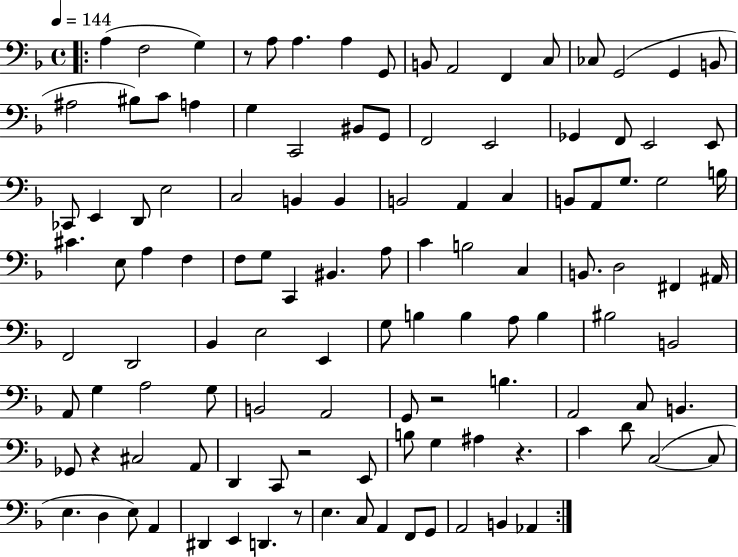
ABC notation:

X:1
T:
M:C
L:1/8
Q:1/4=144
K:F clef=bass
|: (A,2 F,4 G,2) | z A, A,3 A,2 G,, | =B,, A,,4 F,,2 C, | _C, (G,,4 G,,2 =B,, |
^A,4 ^B,) C =A,2 | G,2 C,,4 ^B,, G,, | F,,4 E,,4 | _G,,2 F,, E,,4 E,, |
_C,, E,,2 D,, E,4 | C,4 =B,,2 =B,,2 | =B,,4 A,,2 C,2 | =B,, A,, G,3/2 G,4 =B,/2 |
^C3 E, A,2 F,2 | F, G, C,,2 ^B,,3 A, | C2 =B,4 C,2 | =B,,3/2 D,4 ^F,,2 ^A,,/2 |
F,,4 D,,4 | B,,2 E,4 E,,2 | G, =B,2 =B,2 A, =B,2 | ^B,4 =B,,4 |
A,, G,2 A,4 G, | =B,,4 A,,4 | G,, z4 =B,3 | A,,4 C, =B,,3 |
_G,, z2 ^C,4 A,, | D,,2 C,, z4 E,, | =B, G,2 ^A,2 z3 | C2 D (C,4- C, |
E,3 D,2 E,) A,,2 | ^D,,2 E,,2 =D,,3 z | E,3 C, A,,2 F,, G,, | A,,4 =B,,2 _A,,2 :|